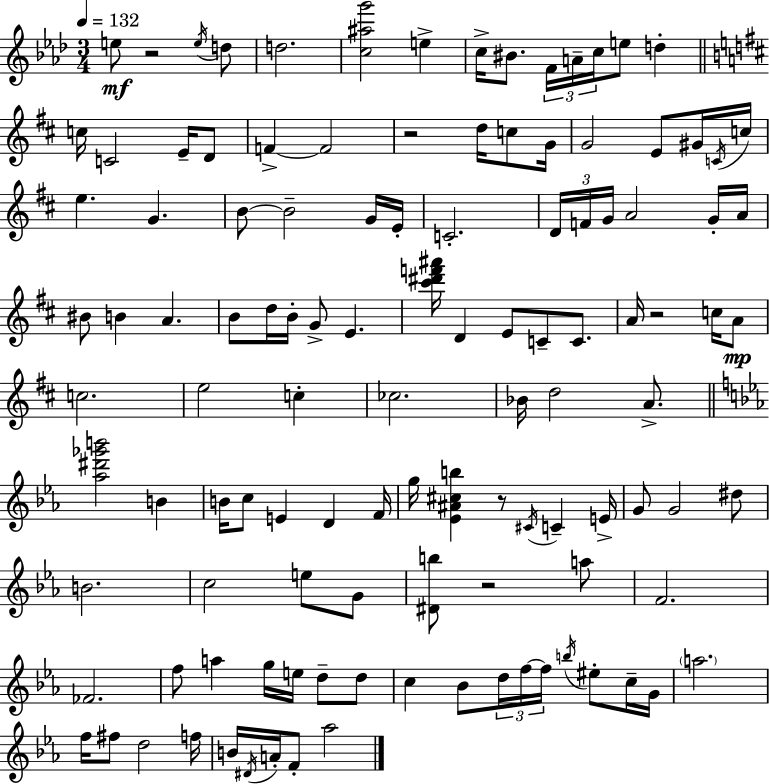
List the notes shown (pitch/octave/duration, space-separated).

E5/e R/h {E5/s} D5/e D5/h. [C5,A#5,G6]/h E5/q C5/s B#4/e. 3(F4/s A4/s C5/s) E5/e D5/q C5/s C4/h E4/s D4/e F4/q F4/h R/h D5/s C5/e G4/s G4/h E4/e G#4/s {C4/s} C5/s E5/q. G4/q. B4/e B4/h G4/s E4/s C4/h. 3(D4/s F4/s G4/s) A4/h G4/s A4/s B#4/e B4/q A4/q. B4/e D5/s B4/s G4/e E4/q. [C#6,D#6,F6,A#6]/s D4/q E4/e C4/e C4/e. A4/s R/h C5/s A4/e C5/h. E5/h C5/q Cb5/h. Bb4/s D5/h A4/e. [Ab5,D#6,Gb6,B6]/h B4/q B4/s C5/e E4/q D4/q F4/s G5/s [Eb4,A#4,C#5,B5]/q R/e {C#4/s} C4/q E4/s G4/e G4/h D#5/e B4/h. C5/h E5/e G4/e [D#4,B5]/e R/h A5/e F4/h. Fb4/h. F5/e A5/q G5/s E5/s D5/e D5/e C5/q Bb4/e 3(D5/s F5/s F5/s) {B5/s} E#5/e C5/s G4/s A5/h. F5/s F#5/e D5/h F5/s B4/s {D#4/s} A4/s F4/e Ab5/h